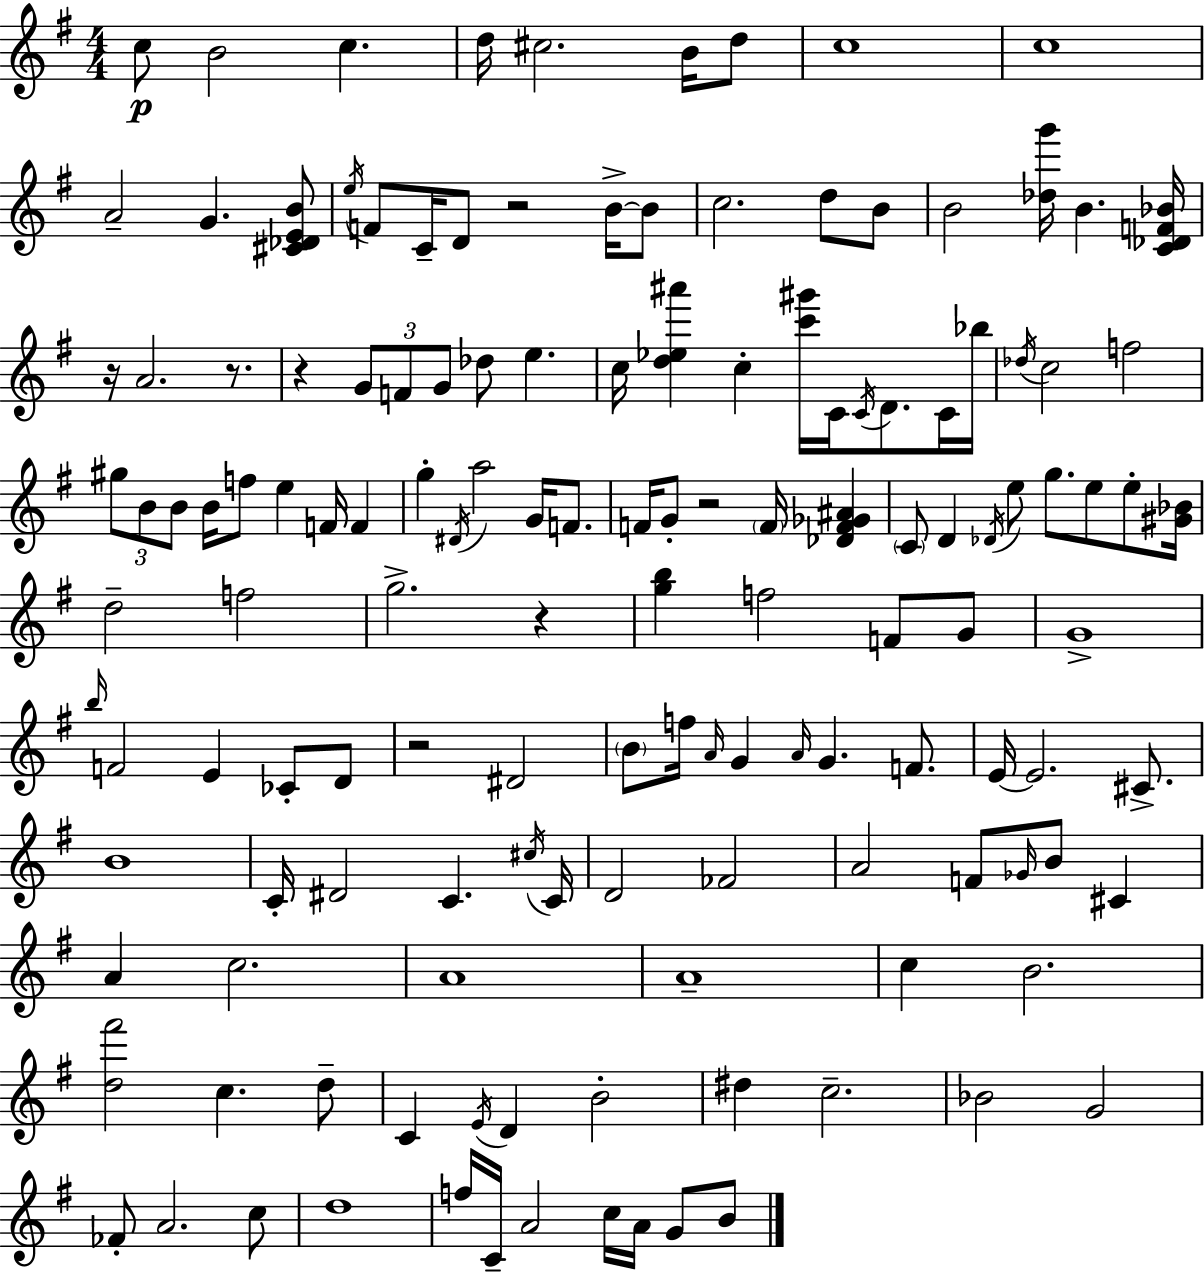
C5/e B4/h C5/q. D5/s C#5/h. B4/s D5/e C5/w C5/w A4/h G4/q. [C#4,Db4,E4,B4]/e {E5/s} F4/e C4/s D4/e R/h B4/s B4/e C5/h. D5/e B4/e B4/h [Db5,G6]/s B4/q. [C4,Db4,F4,Bb4]/s R/s A4/h. R/e. R/q 3(G4/e F4/e G4/e) Db5/e E5/q. C5/s [D5,Eb5,A#6]/q C5/q [C6,G#6]/s C4/s {C4/s} D4/e. C4/s Bb5/s {Db5/s} C5/h F5/h 3(G#5/e B4/e B4/e) B4/s F5/e E5/q F4/s F4/q G5/q {D#4/s} A5/h G4/s F4/e. F4/s G4/e R/h F4/s [Db4,F4,Gb4,A#4]/q C4/e D4/q {Db4/s} E5/e G5/e. E5/e E5/e [G#4,Bb4]/s D5/h F5/h G5/h. R/q [G5,B5]/q F5/h F4/e G4/e G4/w {B5/s} F4/h E4/q Cb4/e D4/e R/h D#4/h B4/e F5/s {A4/s} G4/q {A4/s} G4/q. F4/e. E4/s E4/h. C#4/e. B4/w C4/s D#4/h C4/q. {C#5/s} C4/s D4/h Fb4/h A4/h F4/e {Gb4/s} B4/e C#4/q A4/q C5/h. A4/w A4/w C5/q B4/h. [D5,F#6]/h C5/q. D5/e C4/q {E4/s} D4/q B4/h D#5/q C5/h. Bb4/h G4/h Fb4/e A4/h. C5/e D5/w F5/s C4/s A4/h C5/s A4/s G4/e B4/e